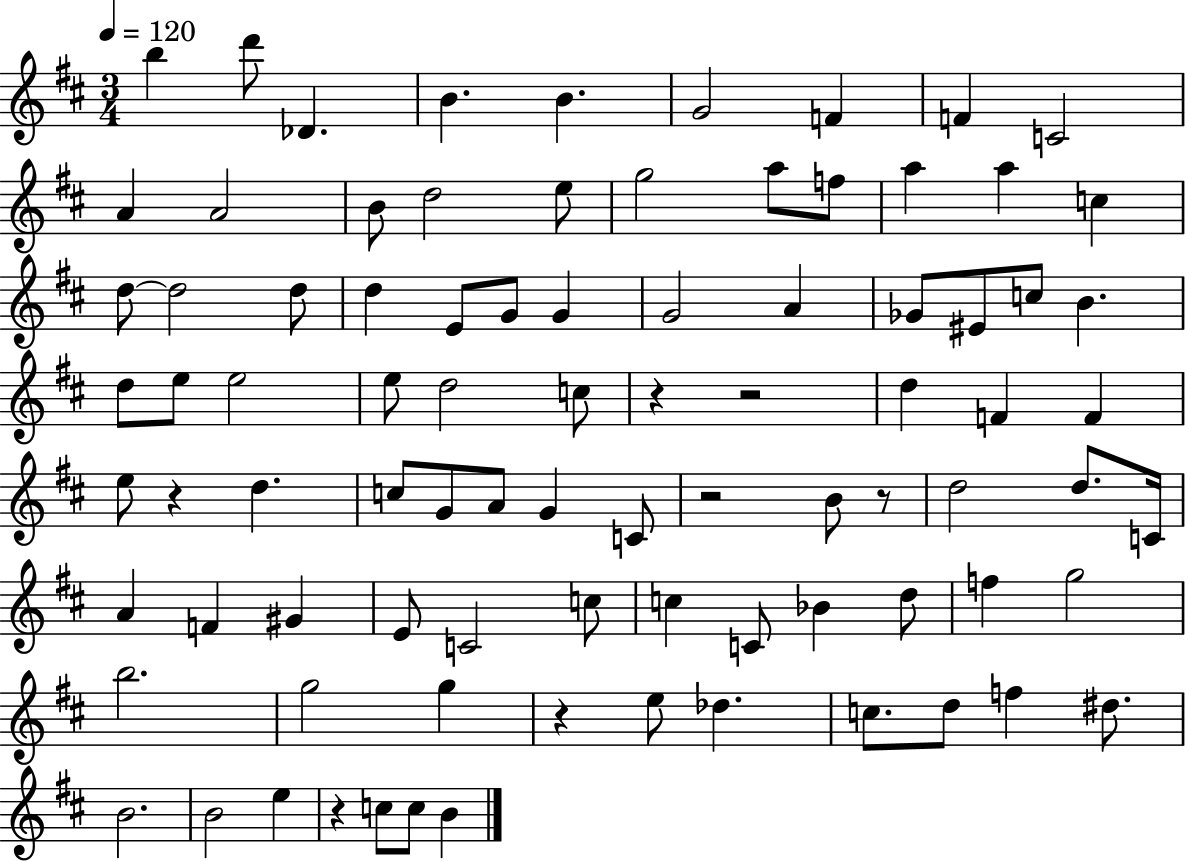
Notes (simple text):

B5/q D6/e Db4/q. B4/q. B4/q. G4/h F4/q F4/q C4/h A4/q A4/h B4/e D5/h E5/e G5/h A5/e F5/e A5/q A5/q C5/q D5/e D5/h D5/e D5/q E4/e G4/e G4/q G4/h A4/q Gb4/e E#4/e C5/e B4/q. D5/e E5/e E5/h E5/e D5/h C5/e R/q R/h D5/q F4/q F4/q E5/e R/q D5/q. C5/e G4/e A4/e G4/q C4/e R/h B4/e R/e D5/h D5/e. C4/s A4/q F4/q G#4/q E4/e C4/h C5/e C5/q C4/e Bb4/q D5/e F5/q G5/h B5/h. G5/h G5/q R/q E5/e Db5/q. C5/e. D5/e F5/q D#5/e. B4/h. B4/h E5/q R/q C5/e C5/e B4/q